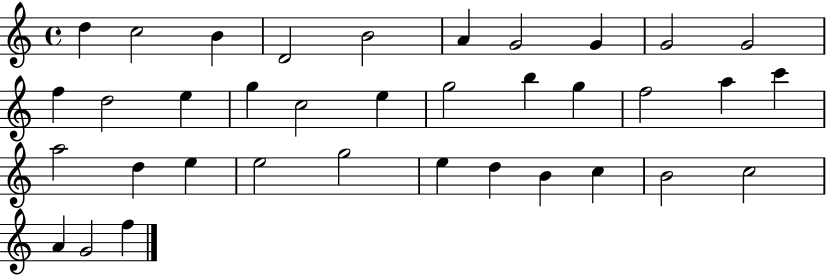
{
  \clef treble
  \time 4/4
  \defaultTimeSignature
  \key c \major
  d''4 c''2 b'4 | d'2 b'2 | a'4 g'2 g'4 | g'2 g'2 | \break f''4 d''2 e''4 | g''4 c''2 e''4 | g''2 b''4 g''4 | f''2 a''4 c'''4 | \break a''2 d''4 e''4 | e''2 g''2 | e''4 d''4 b'4 c''4 | b'2 c''2 | \break a'4 g'2 f''4 | \bar "|."
}